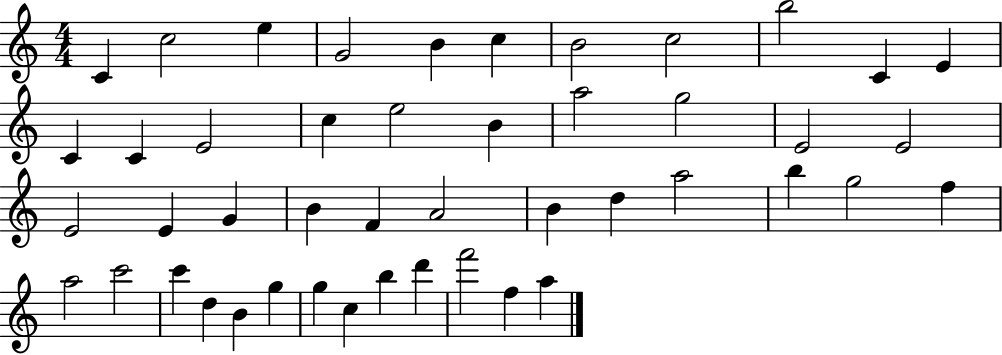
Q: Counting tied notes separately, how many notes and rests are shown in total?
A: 46